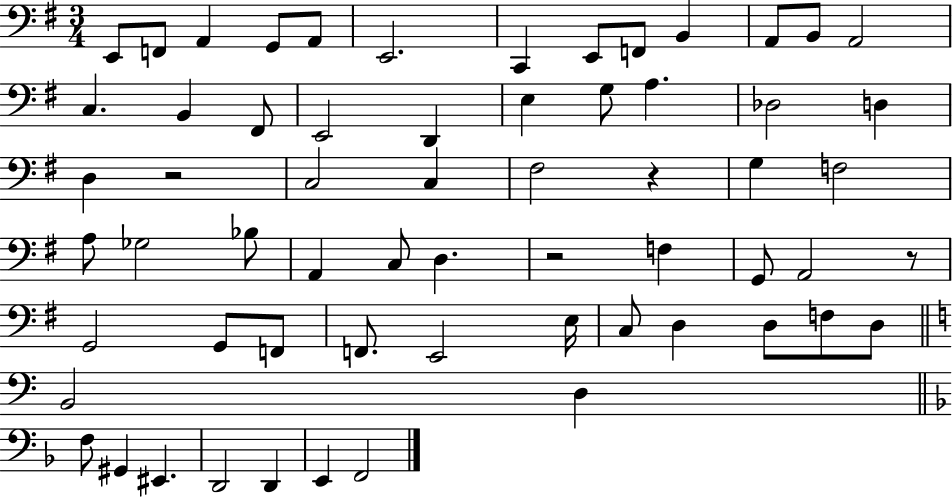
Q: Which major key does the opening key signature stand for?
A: G major